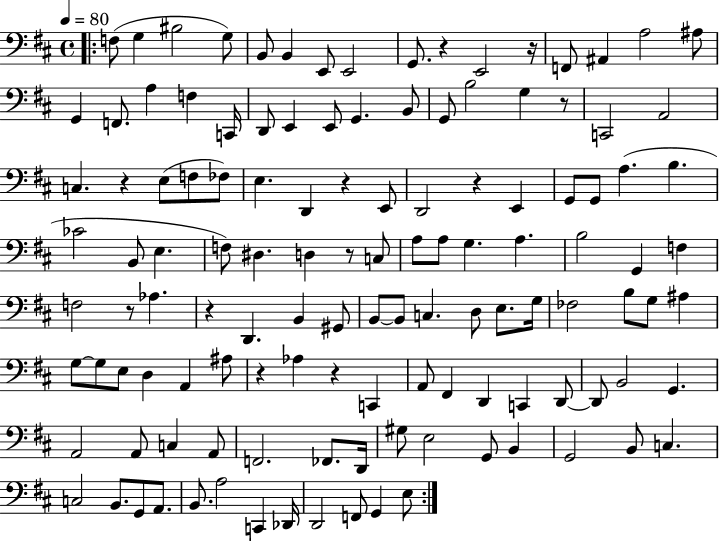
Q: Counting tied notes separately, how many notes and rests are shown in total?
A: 124